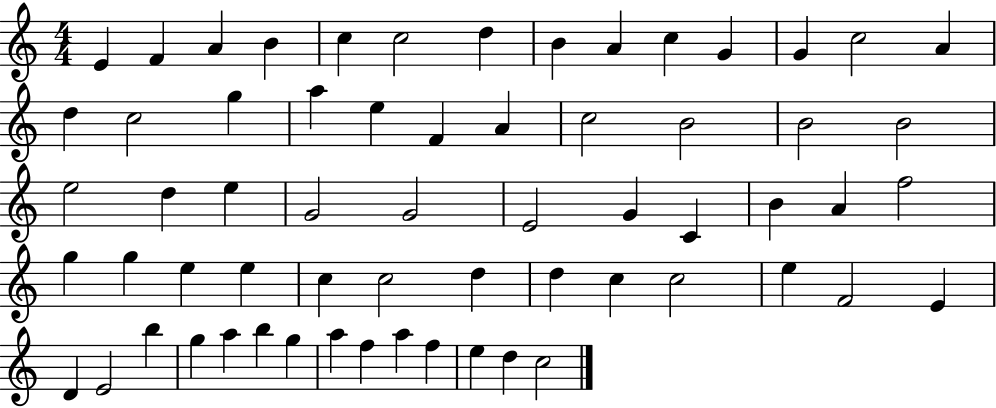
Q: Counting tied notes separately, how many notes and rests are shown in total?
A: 63